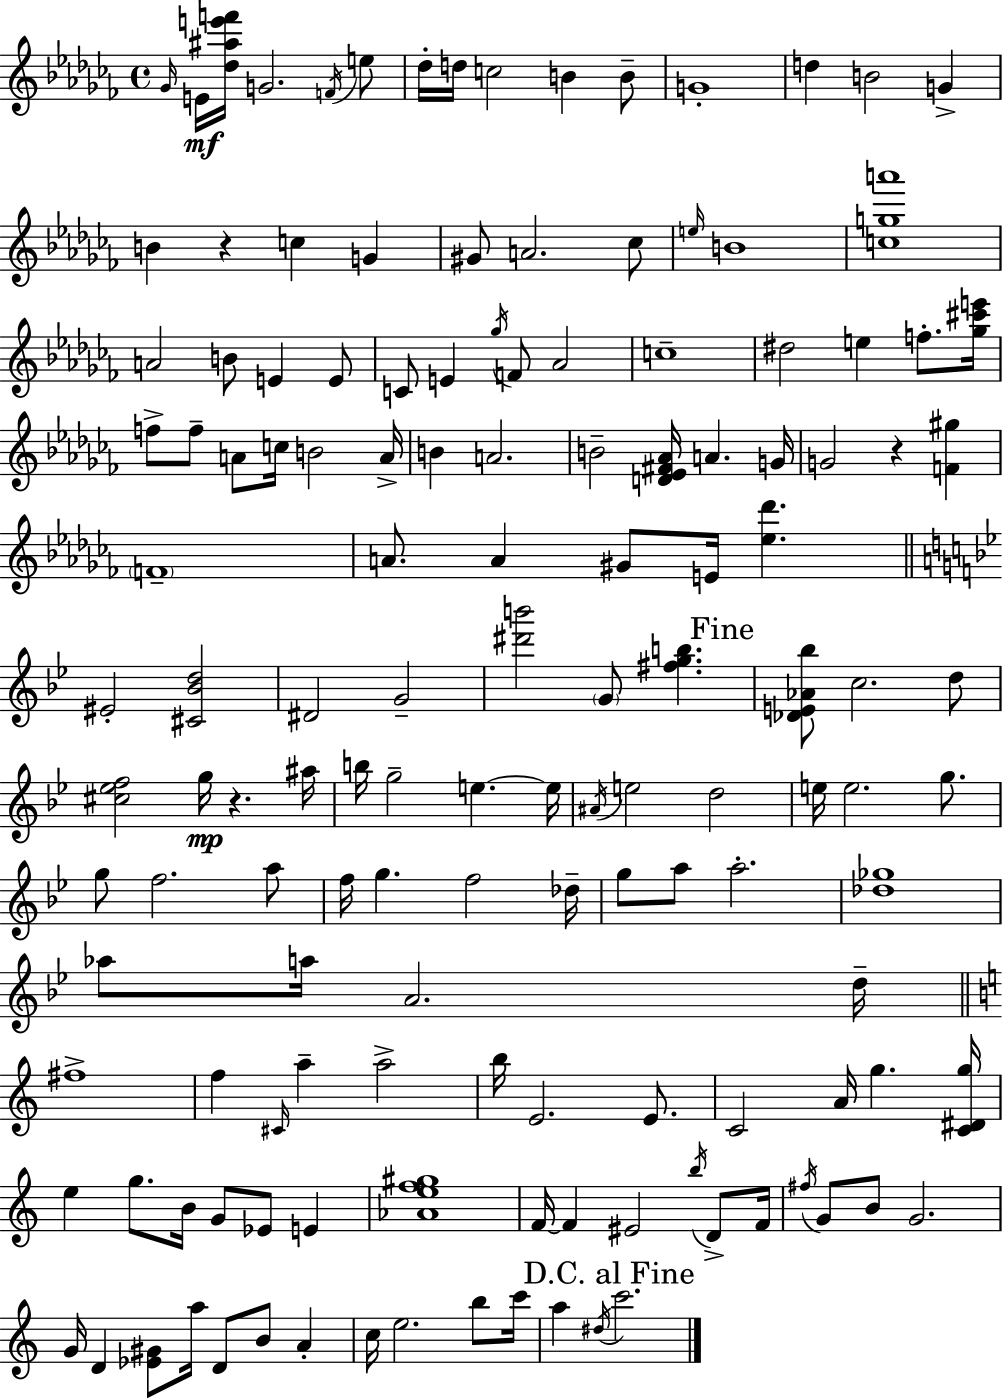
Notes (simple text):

{Gb4/s} E4/s [Db5,A#5,E6,F6]/s G4/h. {F4/s} E5/e Db5/s D5/s C5/h B4/q B4/e G4/w D5/q B4/h G4/q B4/q R/q C5/q G4/q G#4/e A4/h. Cb5/e {E5/s} B4/w [C5,G5,A6]/w A4/h B4/e E4/q E4/e C4/e E4/q {Gb5/s} F4/e Ab4/h C5/w D#5/h E5/q F5/e. [Gb5,C#6,E6]/s F5/e F5/e A4/e C5/s B4/h A4/s B4/q A4/h. B4/h [D4,Eb4,F#4,Ab4]/s A4/q. G4/s G4/h R/q [F4,G#5]/q F4/w A4/e. A4/q G#4/e E4/s [Eb5,Db6]/q. E#4/h [C#4,Bb4,D5]/h D#4/h G4/h [D#6,B6]/h G4/e [F#5,G5,B5]/q. [Db4,E4,Ab4,Bb5]/e C5/h. D5/e [C#5,Eb5,F5]/h G5/s R/q. A#5/s B5/s G5/h E5/q. E5/s {A#4/s} E5/h D5/h E5/s E5/h. G5/e. G5/e F5/h. A5/e F5/s G5/q. F5/h Db5/s G5/e A5/e A5/h. [Db5,Gb5]/w Ab5/e A5/s A4/h. D5/s F#5/w F5/q {C#4/s} A5/q A5/h B5/s E4/h. E4/e. C4/h A4/s G5/q. [C4,D#4,G5]/s E5/q G5/e. B4/s G4/e Eb4/e E4/q [Ab4,E5,F5,G#5]/w F4/s F4/q E#4/h {B5/s} D4/e F4/s {F#5/s} G4/e B4/e G4/h. G4/s D4/q [Eb4,G#4]/e A5/s D4/e B4/e A4/q C5/s E5/h. B5/e C6/s A5/q {D#5/s} C6/h.